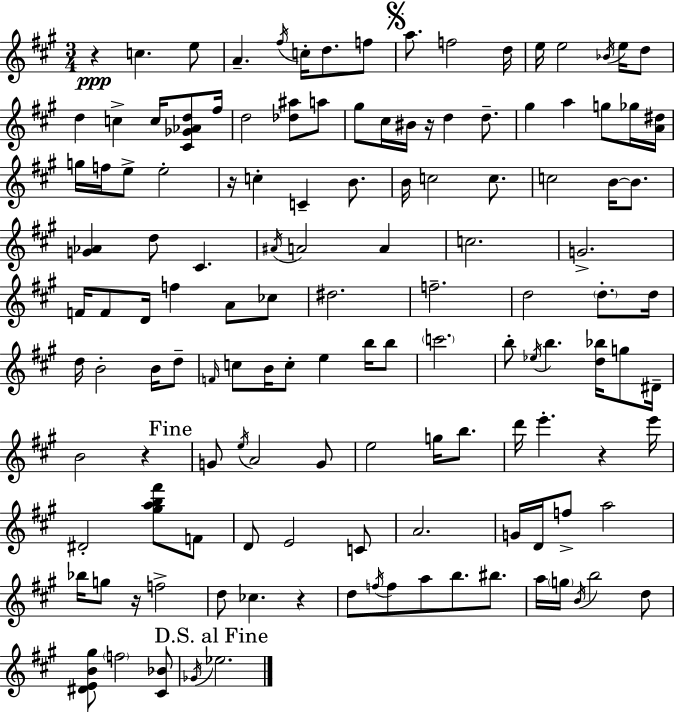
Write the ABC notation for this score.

X:1
T:
M:3/4
L:1/8
K:A
!ppp!z2 =c3 e | !tenuto!A3 {/f/2} .=c/2 d3/2 =f !segno!| a3/2 =f4 d/2 | e/2 e4 {/_B/2} e/2 d |
d2 !accent!=c2 =c/2 [^C_G_Ad] f/2 | d4 [_d^a] =a | g c/2 ^B/2 z/2 d2 !tenuto!d3/2 | g2 a2 =g _g/2 [A^d]/2 |
=g/2 =f/2 !accent!e .e4 | z/2 .=c2 !tenuto!=C2 B3/2 | B/2 =c4 =c3/2 | =c4 B/2- B3/2 |
[=G_A]2 d C3 | {/^A/2} =A4 =A2 | =c6 | !accent!=G6 |
=F/2 =F D/2 =f2 A _c | ^d6 | !tenuto!=f6 | d4 .d3/2 d/2 |
d/2 .B4 B/2 !tenuto!d | {=F/2} =c B/2 .=c e2 b/2 b | =c'6 | .b {/_e/2} b3 [d_b]/2 =g !tenuto!^D/2 |
B4 z2 "^Fine"| =G {/e/2} A4 =G | e4 =g/2 b3/2 | d'/2 .e'3 z2 e'/2 |
.^D4 [gabf'] =F | D E4 =C | A6 | =G/2 D/2 !accent!=f a4 |
_b/2 =g z/2 !accent!=f4 | d _c3 z2 | d {/=f/2} =f a b3/2 ^b3/2 | a/2 =g/2 {/B/2} b4 d |
[^DEBg] =f4 [C_B] | {/_G/2} _e6 "^D.S. al Fine"|]